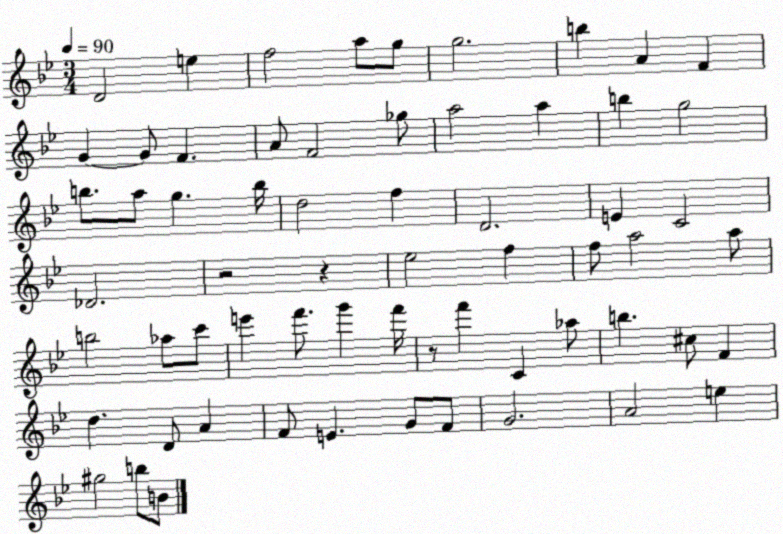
X:1
T:
M:3/4
L:1/8
Q:1/4=90
K:Bb
D4 =e2 | f4 a g | g6 | =b2 A2 F2 |
G2- G F3 | A F4 _g | a4 a2 | =b2 g4 |
=b3/2 a g3 =b/2 | d4 f2 | D6 | =E2 C4 |
_D6 | z4 z2 | e4 f2 | f a4 a |
=b4 _a c' | =e'2 f'3/2 g'2 f'/2 | z f'2 C2 _a | =b3 ^c F2 |
d3 D A2 | F =E3 G F | G6 | A4 =e2 |
^g4 =b =B |]